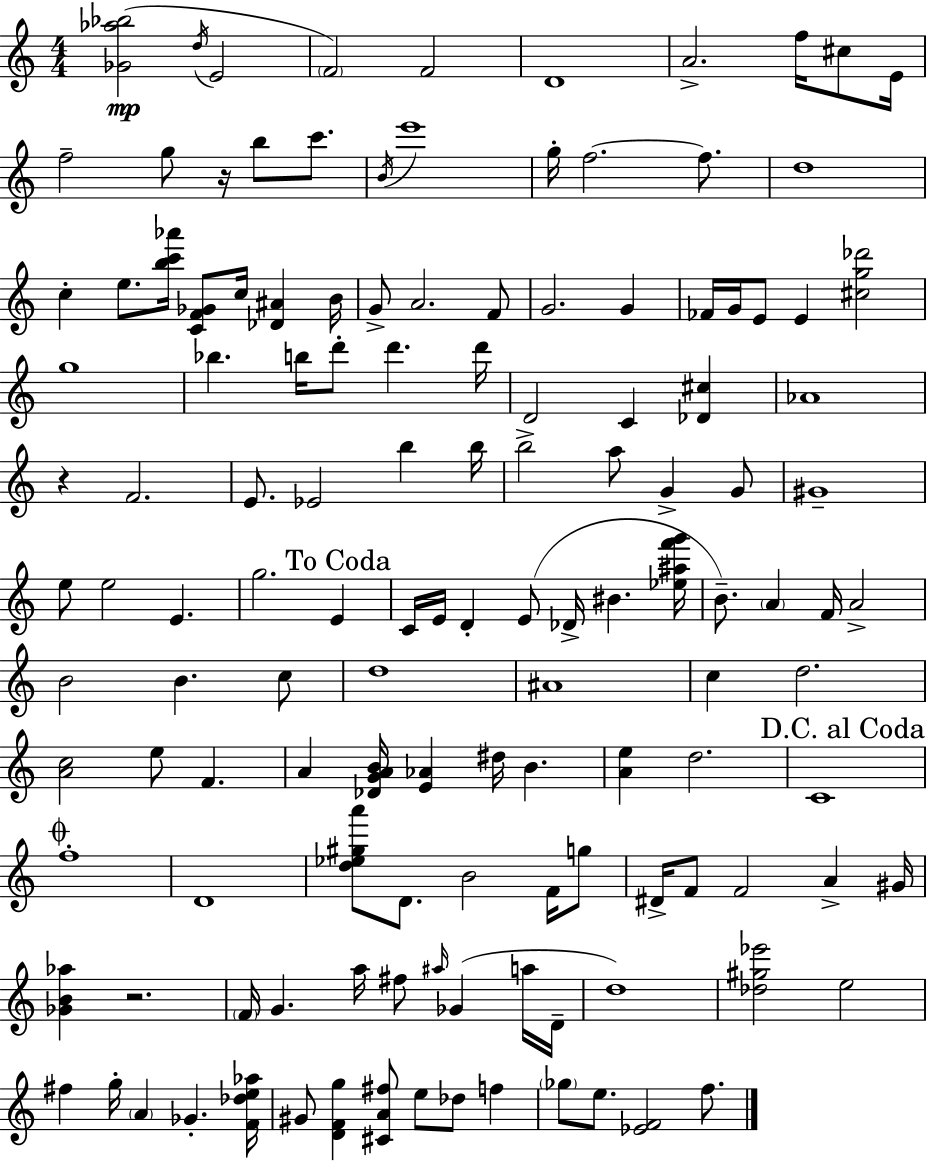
{
  \clef treble
  \numericTimeSignature
  \time 4/4
  \key a \minor
  <ges' aes'' bes''>2(\mp \acciaccatura { d''16 } e'2 | \parenthesize f'2) f'2 | d'1 | a'2.-> f''16 cis''8 e'16 | \break f''2-- g''8 r16 b''8 c'''8. | \acciaccatura { b'16 } e'''1 | g''16-. f''2.~ f''8. | d''1 | \break c''4-. e''8. <b'' c''' aes'''>16 <c' f' ges'>8 c''16 <des' ais'>4 b'16 | g'8-> a'2. f'8 | g'2. g'4 | fes'16 g'16 e'8 e'4 <cis'' g'' des'''>2 | \break g''1 | bes''4. b''16 d'''8-. d'''4. d'''16 | d'2 c'4 <des' cis''>4 | aes'1 | \break r4 f'2. | e'8. ees'2 b''4 b''16 | b''2-> a''8 g'4-> g'8 | gis'1-- | \break e''8 e''2 e'4. | g''2. e'4 | \once \override Score.RehearsalMark.break-visibility = #begin-of-line-invisible \once \override Score.RehearsalMark.self-alignment-X = #RIGHT \mark "To Coda" c'16 e'16 d'4-. e'8( des'16-> bis'4. <ees'' ais'' f''' g'''>16 | b'8.--) \parenthesize a'4 f'16 a'2-> | \break b'2 b'4. c''8 | d''1 | ais'1 | c''4 d''2. | \break <a' c''>2 e''8 f'4. | a'4 <des' g' a' b'>16 <e' aes'>4 dis''16 b'4. | <a' e''>4 d''2. | c'1 | \break \once \override Score.RehearsalMark.break-visibility = #begin-of-line-invisible \once \override Score.RehearsalMark.self-alignment-X = #RIGHT \mark "D.C. al Coda" <>^\markup { \musicglyph "scripts.coda" } f''1-. | d'1 | <d'' ees'' gis'' a'''>8 d'8. b'2 f'16 g''8 | dis'16-> f'8 f'2 a'4-> gis'16 | \break <ges' b' aes''>4 r2. | \parenthesize f'16 g'4. a''16 fis''8 \grace { ais''16 } ges'4( a''16 d'16-- | d''1) | <des'' gis'' ees'''>2 e''2 | \break fis''4 g''16-. \parenthesize a'4 ges'4.-. <f' des'' e'' aes''>16 | gis'8 <d' f' g''>4 <cis' a' fis''>8 e''8 des''8 f''4 | \parenthesize ges''8 e''8. <ees' f'>2 f''8. | \bar "|."
}